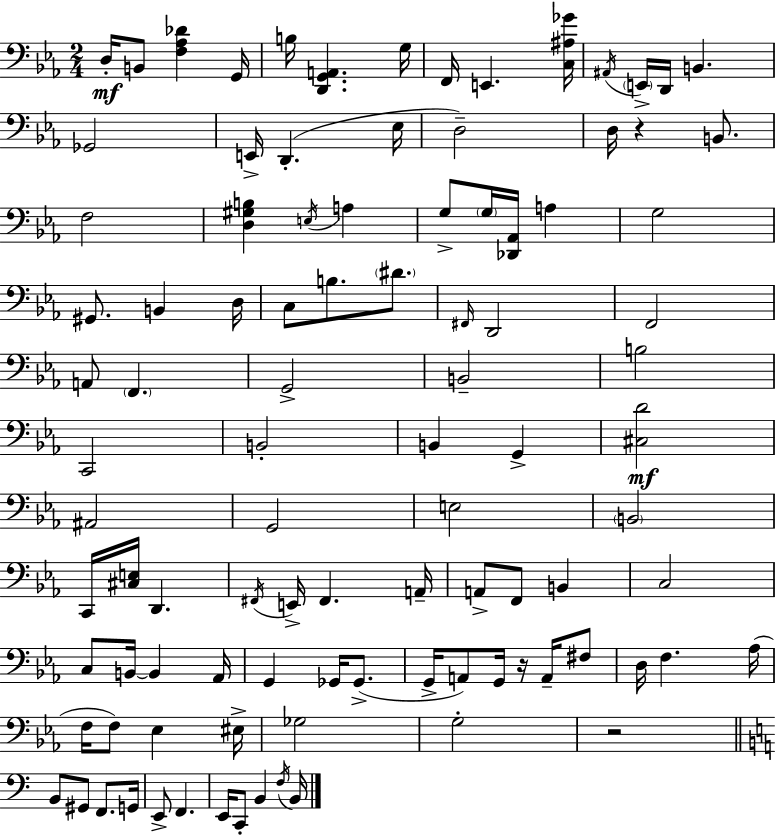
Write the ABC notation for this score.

X:1
T:
M:2/4
L:1/8
K:Cm clef=bass
!mf!.D,/2 =B,, [F,A,_D]2 G,,/2 | =B,/2 [D,,G,,=A,,]3 G,/2 | F,,/2 =E,,3 [C,^A,_G]/2 | {/^A,,/2} !accent!=E,,/2 D,,/2 =B,,3 |
_G,,4 | !accent!=E,,/2 (.D,,3 _E,/2 | !tenuto!D,4) | D,/2 z2 =B,,3/2 |
F,4 | [D,^G,=B,]2 {/=E,/2} =A,2 | !accent!G, G,/2 [_D,,A,,]/2 =A,2 | G,4 |
^G,,3/2 =B,,2 D,/2 | C, =B,3/2 ^D3/2 | {^F,,/2} D,,4 | F,,4 |
=A,, F,,3 | !accent!G,,4 | !tenuto!=B,,4 | =B,4 |
C,,4 | .=B,,4 | =B,,2 !accent!G,,2 | !mf![^C,D]4 |
^A,,4 | G,,4 | =E,4 | =B,,4 |
C,,/2 [^C,=E,]/2 D,,3 | {/^F,,/2} !accent!=E,,/2 ^F,,3 !tenuto!=A,,/2 | !accent!=A,, F,, =B,,2 | C,4 |
C, =B,,/2- =B,,2 A,,/2 | G,,2 _G,,/2 (!accent!_G,,3/2 | !accent!G,,/2 =A,,) G,,/2 z/2 !tenuto!=A,,/2 ^F, | D,/2 F,3 (A,/2 |
F,/2 F,) E,2 !accent!^E,/2 | _G,4 | .G,4 | z4 ||
K:Am clef=bass
B,, ^G,, F,,3/2 =G,,/2 | !accent!E,, F,,3 | E,,/2 .C,, B,,2 {/F,/2} B,,/2 |]